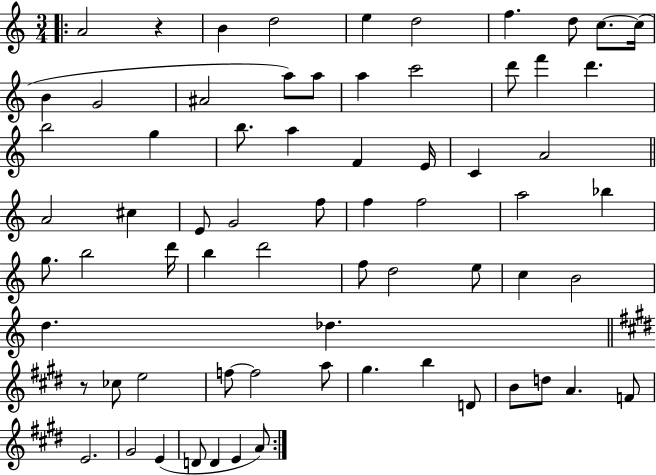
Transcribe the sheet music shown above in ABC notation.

X:1
T:
M:3/4
L:1/8
K:C
|: A4 z2 | B2 d4 | e2 d4 | f3 d c3/2- (c/2 |
B2 G4 | ^A4 =a) =a | a2 c'4 | d' f'2 d'3 |
b4 g2 | b3/2 a2 F2 E/2 | C2 A4 ||
K:Am
A4 ^c2 | E G4 f | f2 f4 | a4 _b2 |
g3/2 b4 d'/2 | b2 d'4 | f d4 e | c2 B4 |
d3 _d3 ||
K:E
z _c e4 | =f- =f4 a | g3 b2 =D | B =d A3 =F |
E6 | G4 (E2 | =D =D2 E2 A) :|